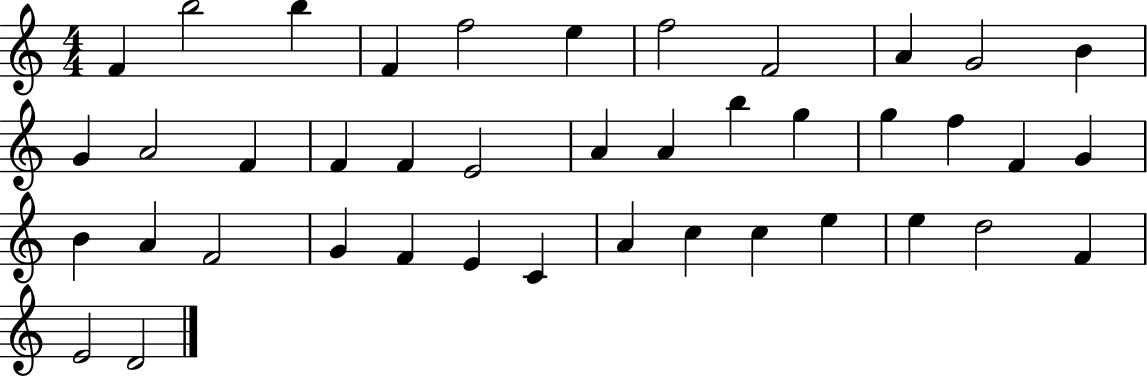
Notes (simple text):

F4/q B5/h B5/q F4/q F5/h E5/q F5/h F4/h A4/q G4/h B4/q G4/q A4/h F4/q F4/q F4/q E4/h A4/q A4/q B5/q G5/q G5/q F5/q F4/q G4/q B4/q A4/q F4/h G4/q F4/q E4/q C4/q A4/q C5/q C5/q E5/q E5/q D5/h F4/q E4/h D4/h